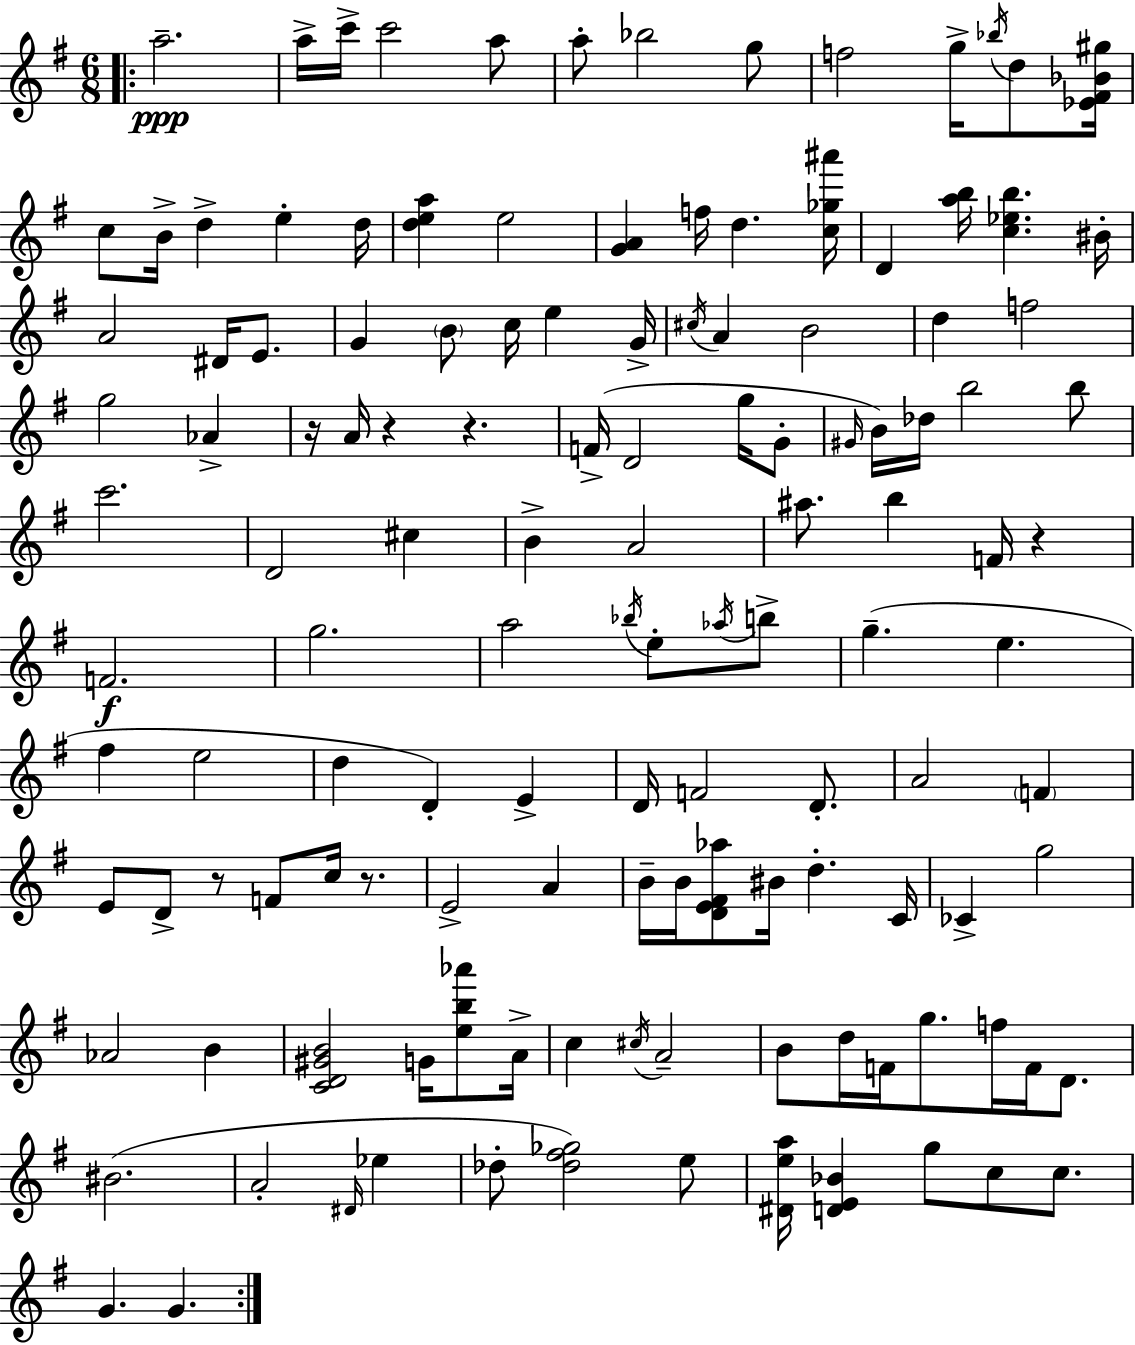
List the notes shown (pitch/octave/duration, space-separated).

A5/h. A5/s C6/s C6/h A5/e A5/e Bb5/h G5/e F5/h G5/s {Bb5/s} D5/e [Eb4,F#4,Bb4,G#5]/s C5/e B4/s D5/q E5/q D5/s [D5,E5,A5]/q E5/h [G4,A4]/q F5/s D5/q. [C5,Gb5,A#6]/s D4/q [A5,B5]/s [C5,Eb5,B5]/q. B#4/s A4/h D#4/s E4/e. G4/q B4/e C5/s E5/q G4/s {C#5/s} A4/q B4/h D5/q F5/h G5/h Ab4/q R/s A4/s R/q R/q. F4/s D4/h G5/s G4/e {G#4/s} B4/s Db5/s B5/h B5/e C6/h. D4/h C#5/q B4/q A4/h A#5/e. B5/q F4/s R/q F4/h. G5/h. A5/h {Bb5/s} E5/e {Ab5/s} B5/e G5/q. E5/q. F#5/q E5/h D5/q D4/q E4/q D4/s F4/h D4/e. A4/h F4/q E4/e D4/e R/e F4/e C5/s R/e. E4/h A4/q B4/s B4/s [D4,E4,F#4,Ab5]/e B#4/s D5/q. C4/s Cb4/q G5/h Ab4/h B4/q [C4,D4,G#4,B4]/h G4/s [E5,B5,Ab6]/e A4/s C5/q {C#5/s} A4/h B4/e D5/s F4/s G5/e. F5/s F4/s D4/e. B#4/h. A4/h {D#4/s} Eb5/q Db5/e [Db5,F#5,Gb5]/h E5/e [D#4,E5,A5]/s [D4,E4,Bb4]/q G5/e C5/e C5/e. G4/q. G4/q.